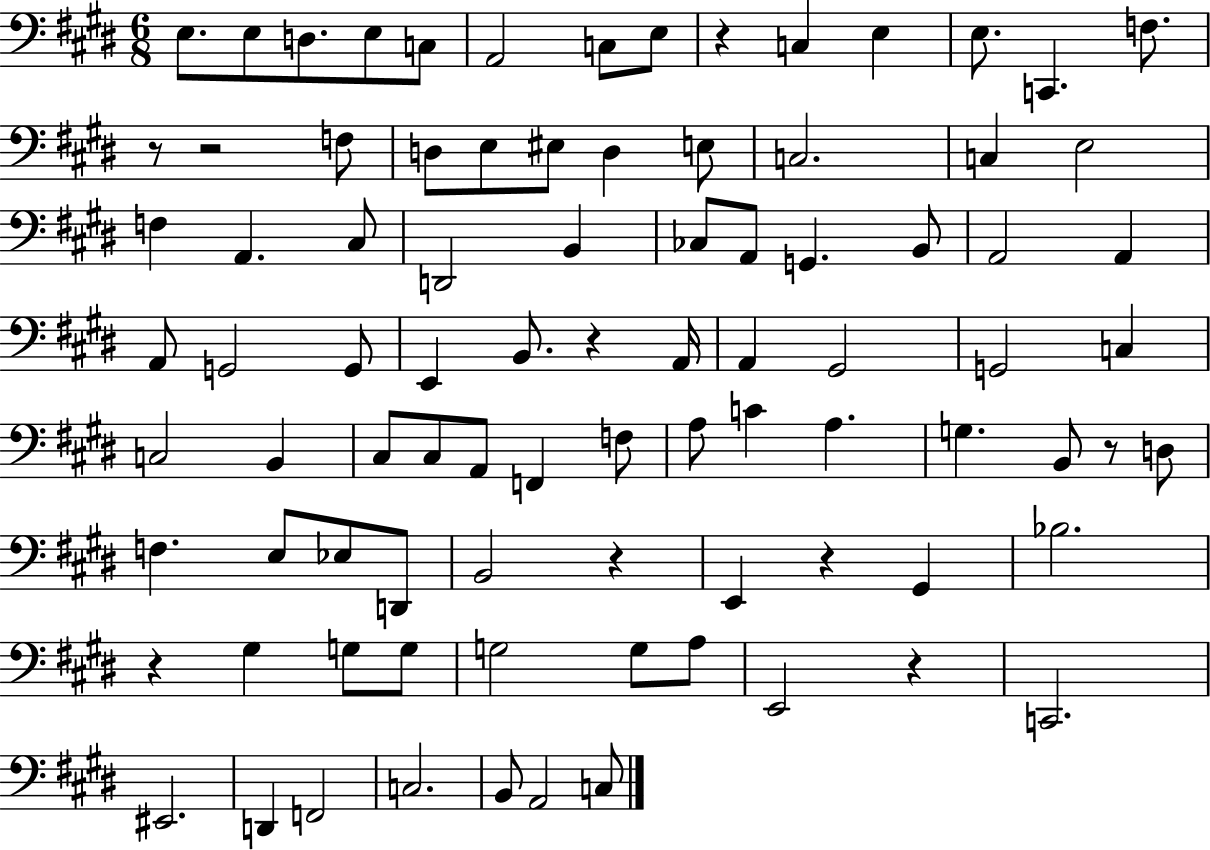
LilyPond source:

{
  \clef bass
  \numericTimeSignature
  \time 6/8
  \key e \major
  e8. e8 d8. e8 c8 | a,2 c8 e8 | r4 c4 e4 | e8. c,4. f8. | \break r8 r2 f8 | d8 e8 eis8 d4 e8 | c2. | c4 e2 | \break f4 a,4. cis8 | d,2 b,4 | ces8 a,8 g,4. b,8 | a,2 a,4 | \break a,8 g,2 g,8 | e,4 b,8. r4 a,16 | a,4 gis,2 | g,2 c4 | \break c2 b,4 | cis8 cis8 a,8 f,4 f8 | a8 c'4 a4. | g4. b,8 r8 d8 | \break f4. e8 ees8 d,8 | b,2 r4 | e,4 r4 gis,4 | bes2. | \break r4 gis4 g8 g8 | g2 g8 a8 | e,2 r4 | c,2. | \break eis,2. | d,4 f,2 | c2. | b,8 a,2 c8 | \break \bar "|."
}